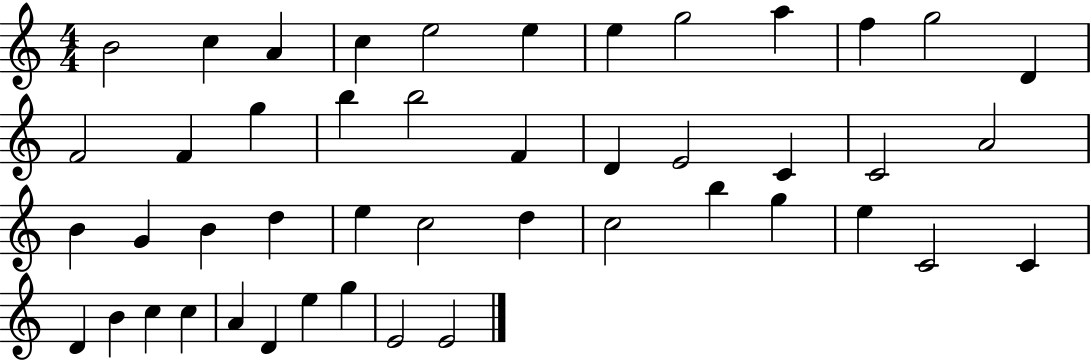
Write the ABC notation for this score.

X:1
T:
M:4/4
L:1/8
K:C
B4 c2 A2 | c2 e4 e2 | e2 g4 a2 | f2 g4 D2 |
F4 F2 g2 | b2 b4 F2 | D2 E4 C2 | C4 A4 |
B2 G2 B2 d2 | e2 c4 d2 | c4 b2 g2 | e2 C4 C2 |
D2 B2 c2 c2 | A2 D2 e2 g2 | E4 E4 |]